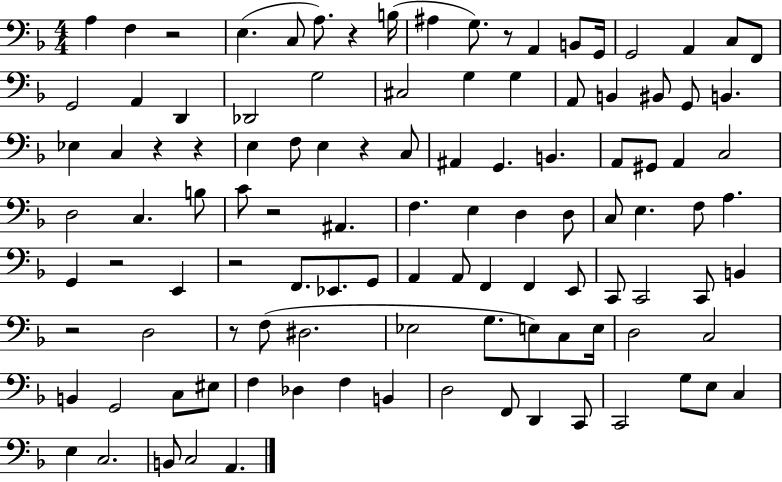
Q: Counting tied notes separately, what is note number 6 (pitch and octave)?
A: B3